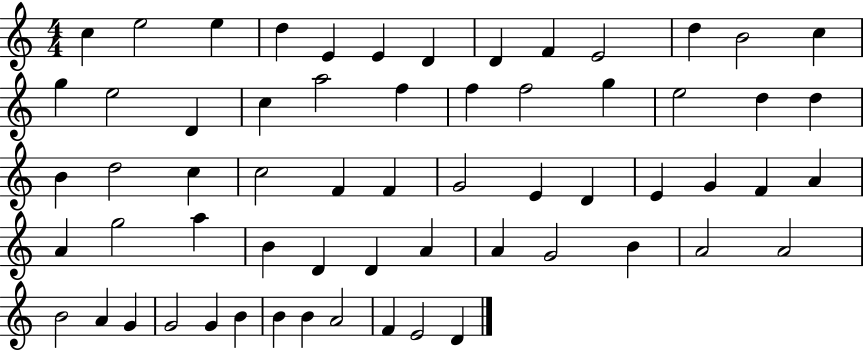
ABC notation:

X:1
T:
M:4/4
L:1/8
K:C
c2 e4 e2 | d2 E2 E2 D2 | D2 F2 E4 | d2 B4 c2 |
g2 e4 D2 | c2 a4 f2 | f2 f4 g2 | e4 d2 d2 |
B2 d4 c2 | c4 F2 F2 | G4 E2 D2 | E2 G2 F2 A2 |
A2 g4 a2 | B2 D2 D2 A2 | A2 G4 B2 | A4 A4 |
B4 A2 G2 | G4 G2 B2 | B2 B2 A4 | F2 E4 D2 |]